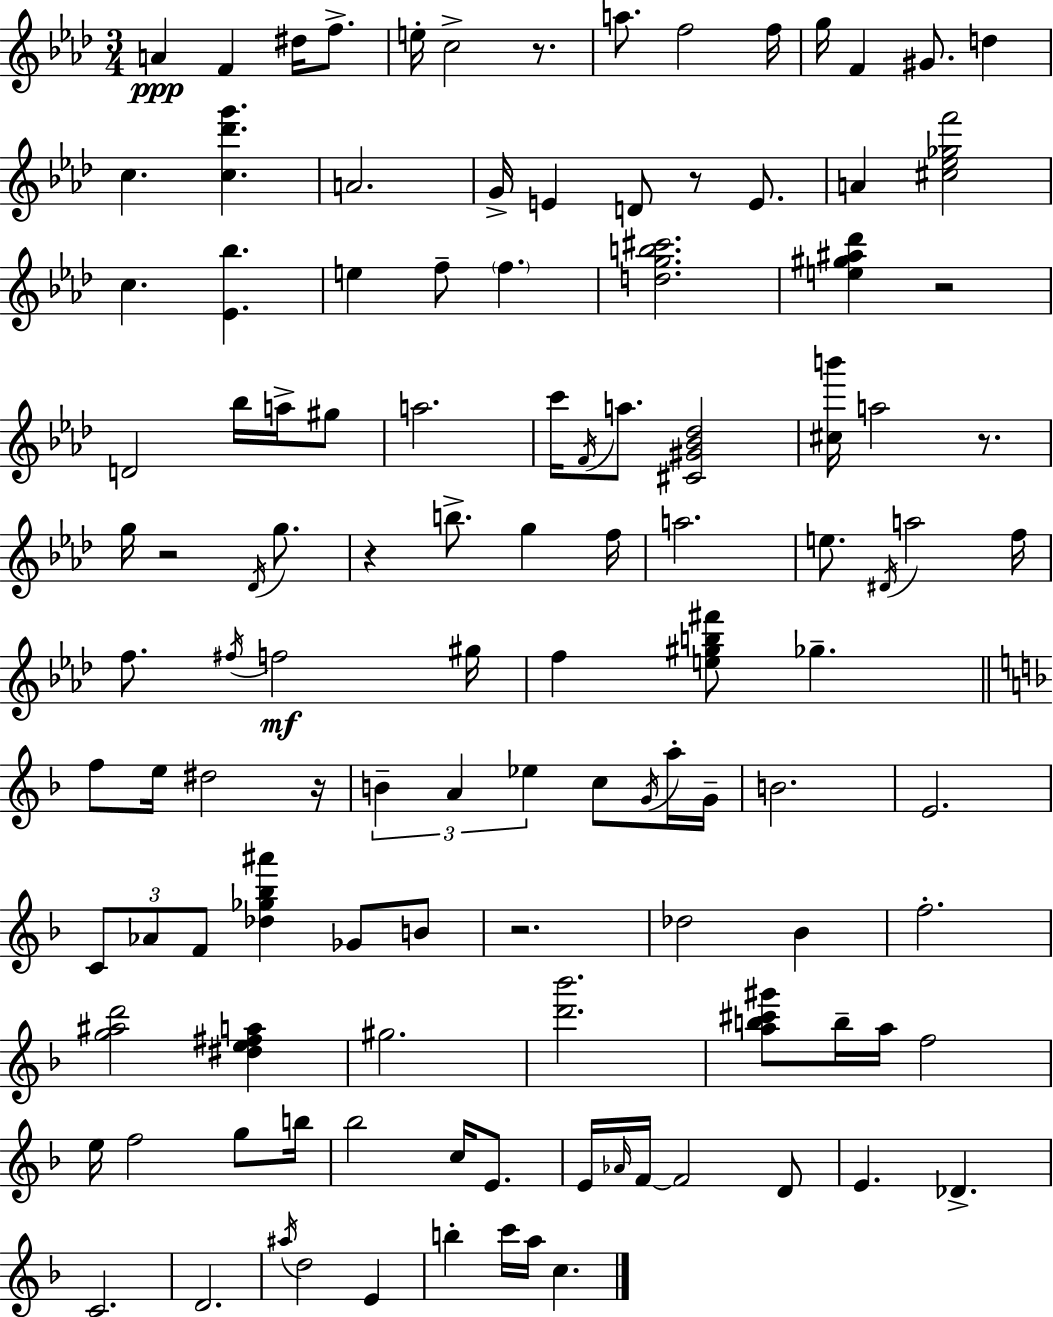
X:1
T:
M:3/4
L:1/8
K:Fm
!ppp!=A2 F2 ^d/2 !accent!f3/2 | .=e/2 !accent!c4 z3/2 | =a3/2 f4 f/2 | g/2 F2 ^G3/2 =d2 |
c3 [cd'g']3 | =A6 | !accent!G/2 =E2 =D z =E3/2 | =A2 [^ce_gf']4 |
c3 [Eb]3 | =e2 !tenuto!f f3 | [=dg=b^c']6 | [=e^g^ad']2 z4 |
=D4 b/2 !accent!=a/2 ^g | =a6 | c'/2 {/F/2} =a3/2 [^C^GBd]4 | [^c=b']/2 =a4 z3/2 |
g/2 z4 {/D/2} g3/2 | z2 !accent!=b3/2 g2 f/2 | =a6 | =e3/2 {/^D/2} =a4 f/2 |
f3/2 {/^f/2} !mf!=f4 ^g/2 | f2 [=e^g=b^f'] !tenuto!_g3 ||
K:F
f e/2 ^d4 z/2 | (3!tenuto!=B2 A2 _e2 c {/G/2} .a/2 !tenuto!G/2 | =B6 | E6 |
(3C _A F [_d_gb^a']2 _G =B | z6 | _d4 B2 | .f6 |
[g^ad']4 [^de^f=a]2 | ^g6 | [d'b']6 | [a=b^c'^g'] !tenuto!=b/2 a/2 f4 |
e/2 f4 g =b/2 | b4 c/2 E3/2 | E/2 {_A/2} F/2- F4 D | E3 !accent!_D3 |
C6 | D6 | {/^a/2} d4 E2 | .=b2 c'/2 a/2 c3 |]